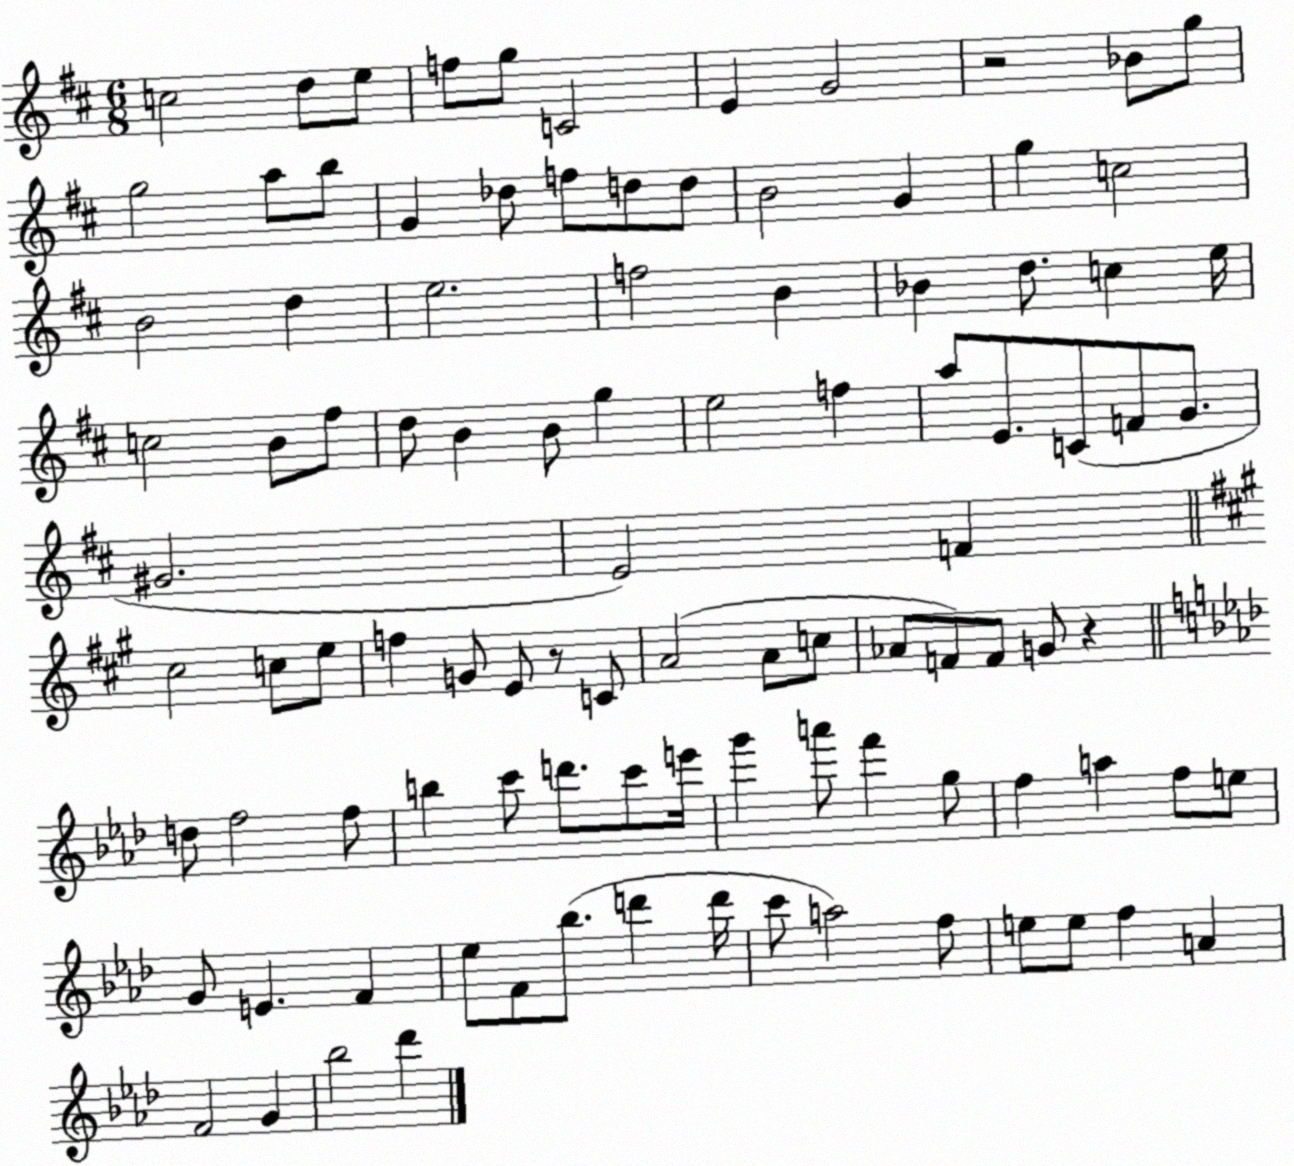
X:1
T:
M:6/8
L:1/8
K:D
=c4 d e | =f g =C4 | E2 G4 | z4 _B g |
g4 a b | G2 _d =f =d =d | B4 G2 | g2 =c4 |
B4 d2 | e6 | =f4 B2 | _B2 d3/2 =c2 e/2 |
=c4 B f | d B2 B g2 | e4 =f2 | a E3/2 (=C =F G3/2 |
^G6 | E4) =F2 ||
K:A
c4 =c e | =f2 =G E z =C | (A4 A =c | _A =F) =F =G z2 ||
K:Ab
=d f4 f | =b2 c' =d'3/2 c' =e'/2 | g'2 =a' f'2 g | f2 =a2 f =e |
G =E3 F2 | e F (b3/2 =d'2 =d'/2 | c' =a4) f | =e =e f2 =A2 |
F4 G2 | b4 d'2 |]